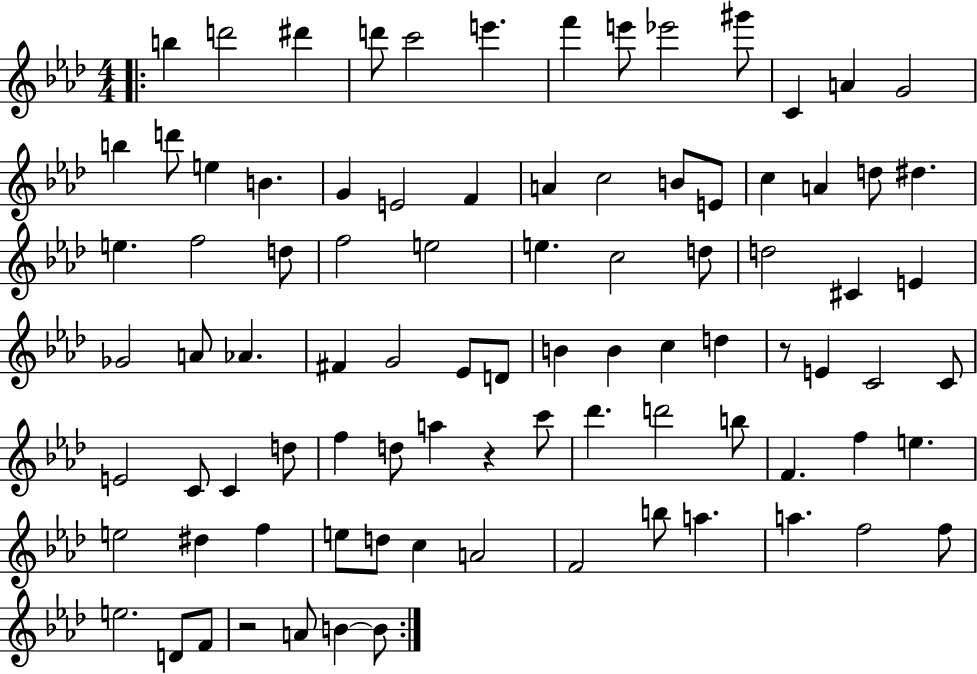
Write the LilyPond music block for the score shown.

{
  \clef treble
  \numericTimeSignature
  \time 4/4
  \key aes \major
  \repeat volta 2 { \bar ".|:" b''4 d'''2 dis'''4 | d'''8 c'''2 e'''4. | f'''4 e'''8 ees'''2 gis'''8 | c'4 a'4 g'2 | \break b''4 d'''8 e''4 b'4. | g'4 e'2 f'4 | a'4 c''2 b'8 e'8 | c''4 a'4 d''8 dis''4. | \break e''4. f''2 d''8 | f''2 e''2 | e''4. c''2 d''8 | d''2 cis'4 e'4 | \break ges'2 a'8 aes'4. | fis'4 g'2 ees'8 d'8 | b'4 b'4 c''4 d''4 | r8 e'4 c'2 c'8 | \break e'2 c'8 c'4 d''8 | f''4 d''8 a''4 r4 c'''8 | des'''4. d'''2 b''8 | f'4. f''4 e''4. | \break e''2 dis''4 f''4 | e''8 d''8 c''4 a'2 | f'2 b''8 a''4. | a''4. f''2 f''8 | \break e''2. d'8 f'8 | r2 a'8 b'4~ b'8 | }
}